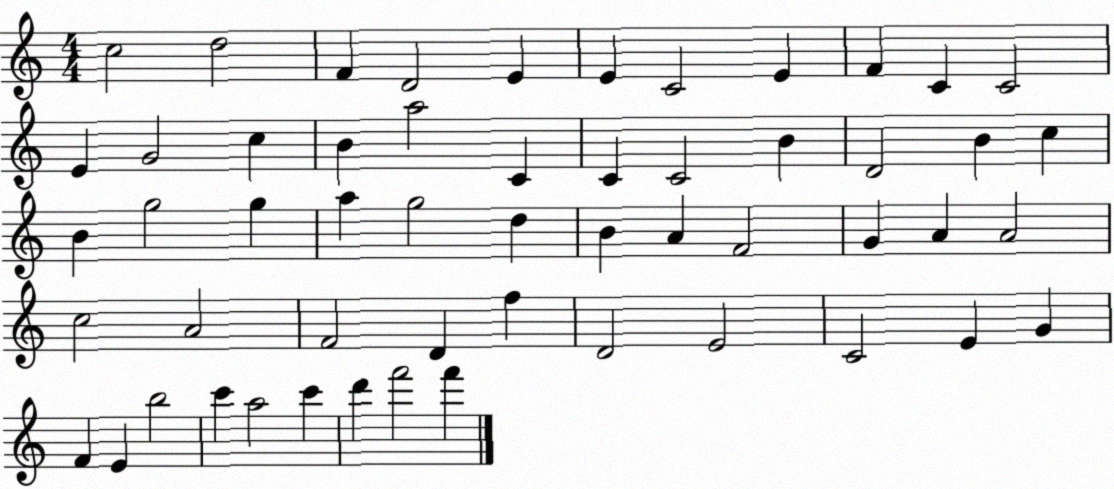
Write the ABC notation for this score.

X:1
T:
M:4/4
L:1/8
K:C
c4 d4 | F2 D4 E2 | E2 C4 E2 | F2 C2 C4 |
E2 G4 c2 | B2 a4 C2 | C2 C4 B2 | D4 B2 c2 |
B2 g4 g2 | a2 g4 d2 | B2 A2 F4 | G2 A2 A4 |
c4 A4 | F4 D2 f2 | D4 E4 | C4 E2 G2 |
F2 E2 b4 | c'2 a4 c'2 | d'2 f'4 f'2 |]